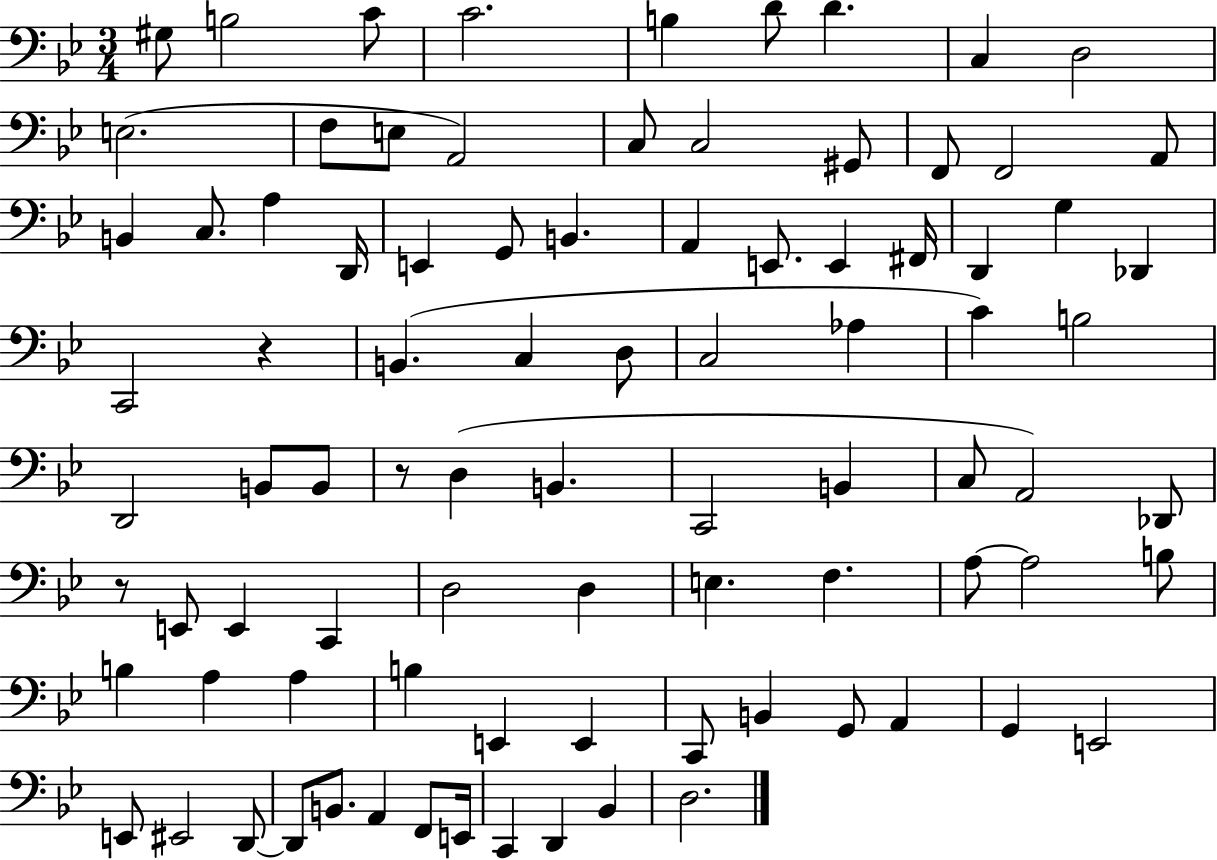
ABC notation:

X:1
T:
M:3/4
L:1/8
K:Bb clef=bass
^G, =B,4 C | C6 | =B,2 D D3 | C,2 D,4 |
(=E,6 | F, =E, A,,4) | C, C,4 ^G,, | F,, F,,4 A,, |
=B,,2 C,3/2 A,2 D,,/2 | =E,,2 G,, =B,,3 | A,,2 =E,,3/2 =E,,2 ^F,,/2 | D,,2 G,2 _D,,2 |
C,,4 z2 | (=B,,3 C,2 D, | C,4 _A,2 | C2) =B,4 |
D,,4 =B,, =B,, | z (D,2 =B,,3 | C,,4 =B,,2 | C, A,,4) _D,, |
z =E,, =E,,2 C,,2 | D,4 D,2 | =E,3 F,3 | A,- A,4 =B, |
=B,2 A,2 A,2 | =B,2 =E,,2 =E,,2 | C,, =B,,2 G,, A,,2 | G,,2 =E,,4 |
=E,, ^E,,4 D,,- | D,, =B,,3/2 A,,2 F,, =E,,/2 | C,,2 D,,2 B,,2 | D,6 |]